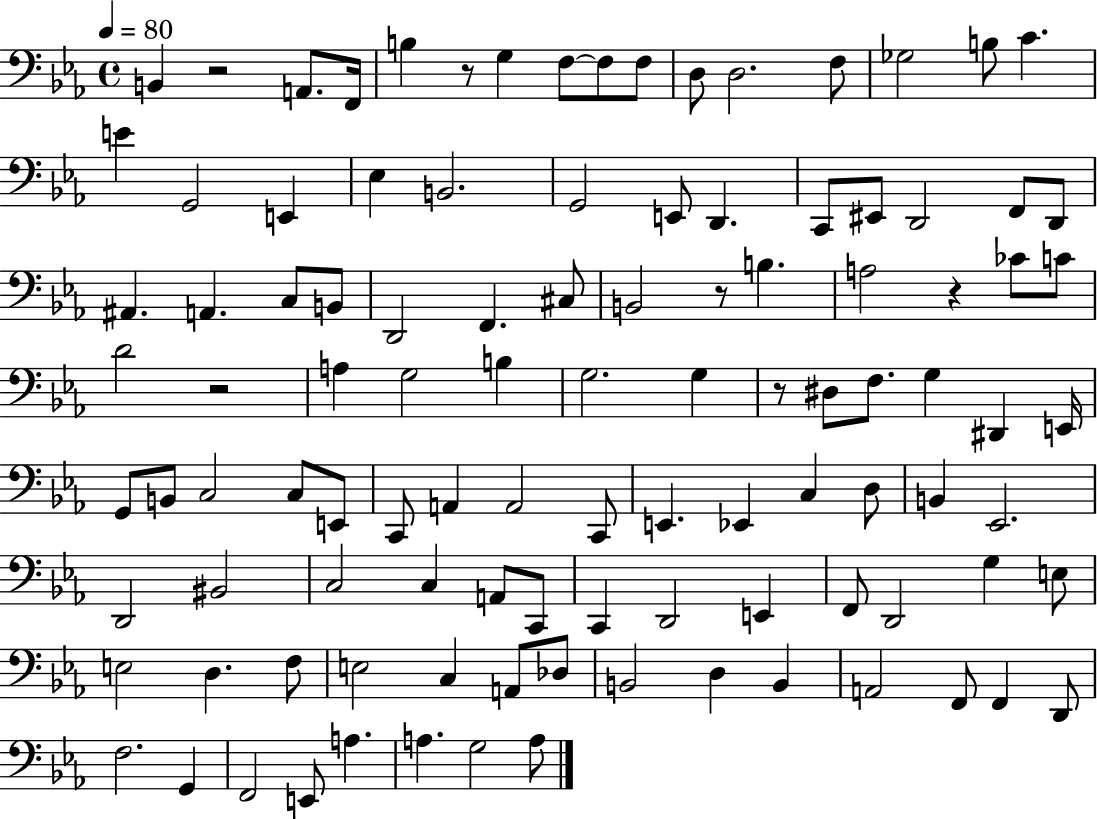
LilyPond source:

{
  \clef bass
  \time 4/4
  \defaultTimeSignature
  \key ees \major
  \tempo 4 = 80
  b,4 r2 a,8. f,16 | b4 r8 g4 f8~ f8 f8 | d8 d2. f8 | ges2 b8 c'4. | \break e'4 g,2 e,4 | ees4 b,2. | g,2 e,8 d,4. | c,8 eis,8 d,2 f,8 d,8 | \break ais,4. a,4. c8 b,8 | d,2 f,4. cis8 | b,2 r8 b4. | a2 r4 ces'8 c'8 | \break d'2 r2 | a4 g2 b4 | g2. g4 | r8 dis8 f8. g4 dis,4 e,16 | \break g,8 b,8 c2 c8 e,8 | c,8 a,4 a,2 c,8 | e,4. ees,4 c4 d8 | b,4 ees,2. | \break d,2 bis,2 | c2 c4 a,8 c,8 | c,4 d,2 e,4 | f,8 d,2 g4 e8 | \break e2 d4. f8 | e2 c4 a,8 des8 | b,2 d4 b,4 | a,2 f,8 f,4 d,8 | \break f2. g,4 | f,2 e,8 a4. | a4. g2 a8 | \bar "|."
}